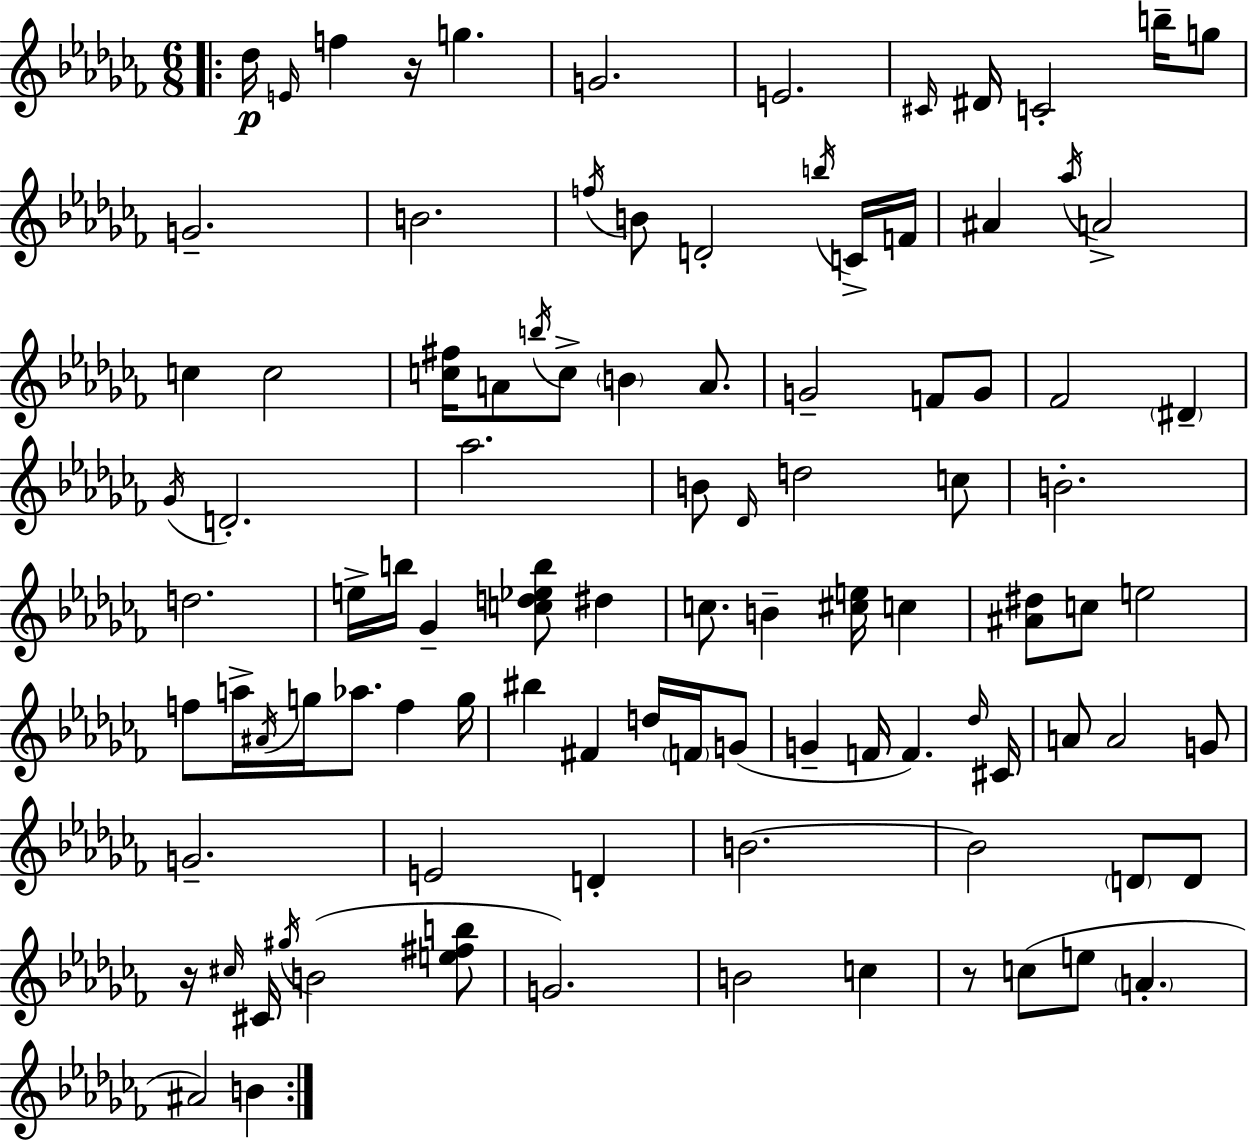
Db5/s {E4/s} F5/q R/s G5/q. G4/h. E4/h. {C#4/s} D#4/s C4/h B5/s G5/e G4/h. B4/h. {F5/s} B4/e D4/h {B5/s} C4/s F4/s A#4/q {Ab5/s} A4/h C5/q C5/h [C5,F#5]/s A4/e {B5/s} C5/e B4/q A4/e. G4/h F4/e G4/e Fb4/h D#4/q {Gb4/s} D4/h. Ab5/h. B4/e {Db4/s} D5/h C5/e B4/h. D5/h. E5/s B5/s Gb4/q [C5,D5,Eb5,B5]/e D#5/q C5/e. B4/q [C#5,E5]/s C5/q [A#4,D#5]/e C5/e E5/h F5/e A5/s {A#4/s} G5/s Ab5/e. F5/q G5/s B#5/q F#4/q D5/s F4/s G4/e G4/q F4/s F4/q. {Db5/s} C#4/s A4/e A4/h G4/e G4/h. E4/h D4/q B4/h. B4/h D4/e D4/e R/s {C#5/s} C#4/s {G#5/s} B4/h [E5,F#5,B5]/e G4/h. B4/h C5/q R/e C5/e E5/e A4/q. A#4/h B4/q